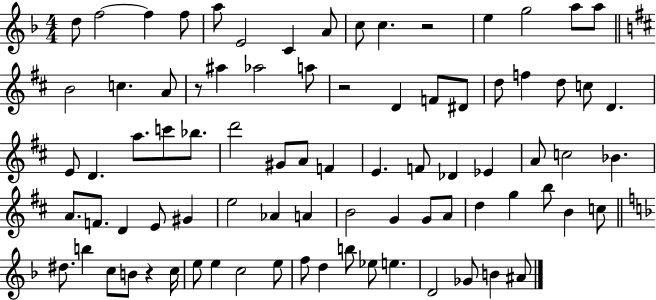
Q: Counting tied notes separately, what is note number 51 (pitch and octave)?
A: Ab4